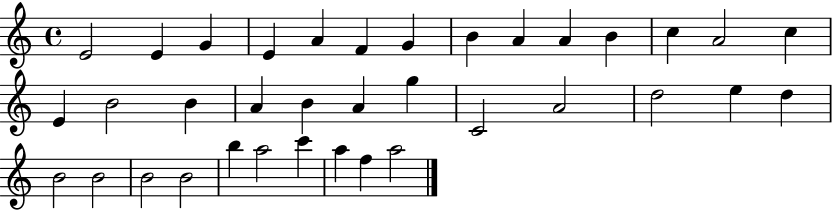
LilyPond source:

{
  \clef treble
  \time 4/4
  \defaultTimeSignature
  \key c \major
  e'2 e'4 g'4 | e'4 a'4 f'4 g'4 | b'4 a'4 a'4 b'4 | c''4 a'2 c''4 | \break e'4 b'2 b'4 | a'4 b'4 a'4 g''4 | c'2 a'2 | d''2 e''4 d''4 | \break b'2 b'2 | b'2 b'2 | b''4 a''2 c'''4 | a''4 f''4 a''2 | \break \bar "|."
}